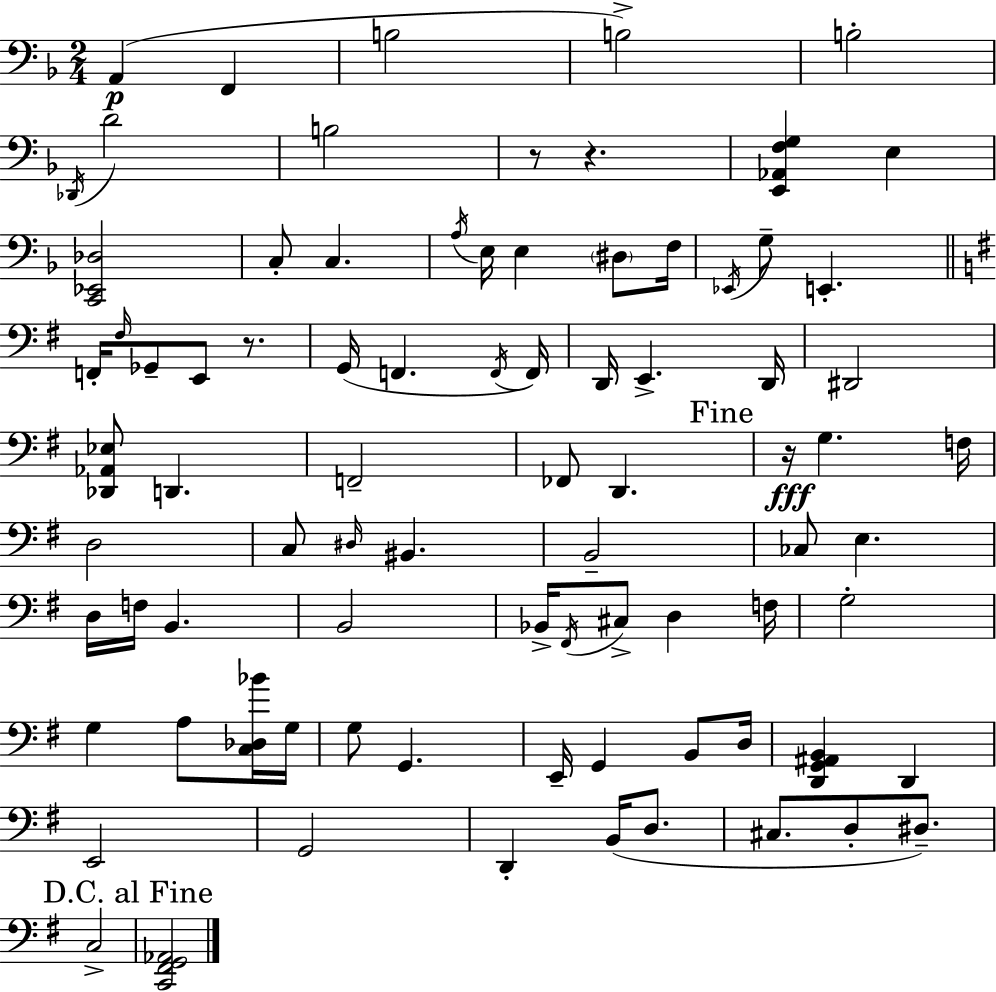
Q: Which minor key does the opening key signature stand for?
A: D minor